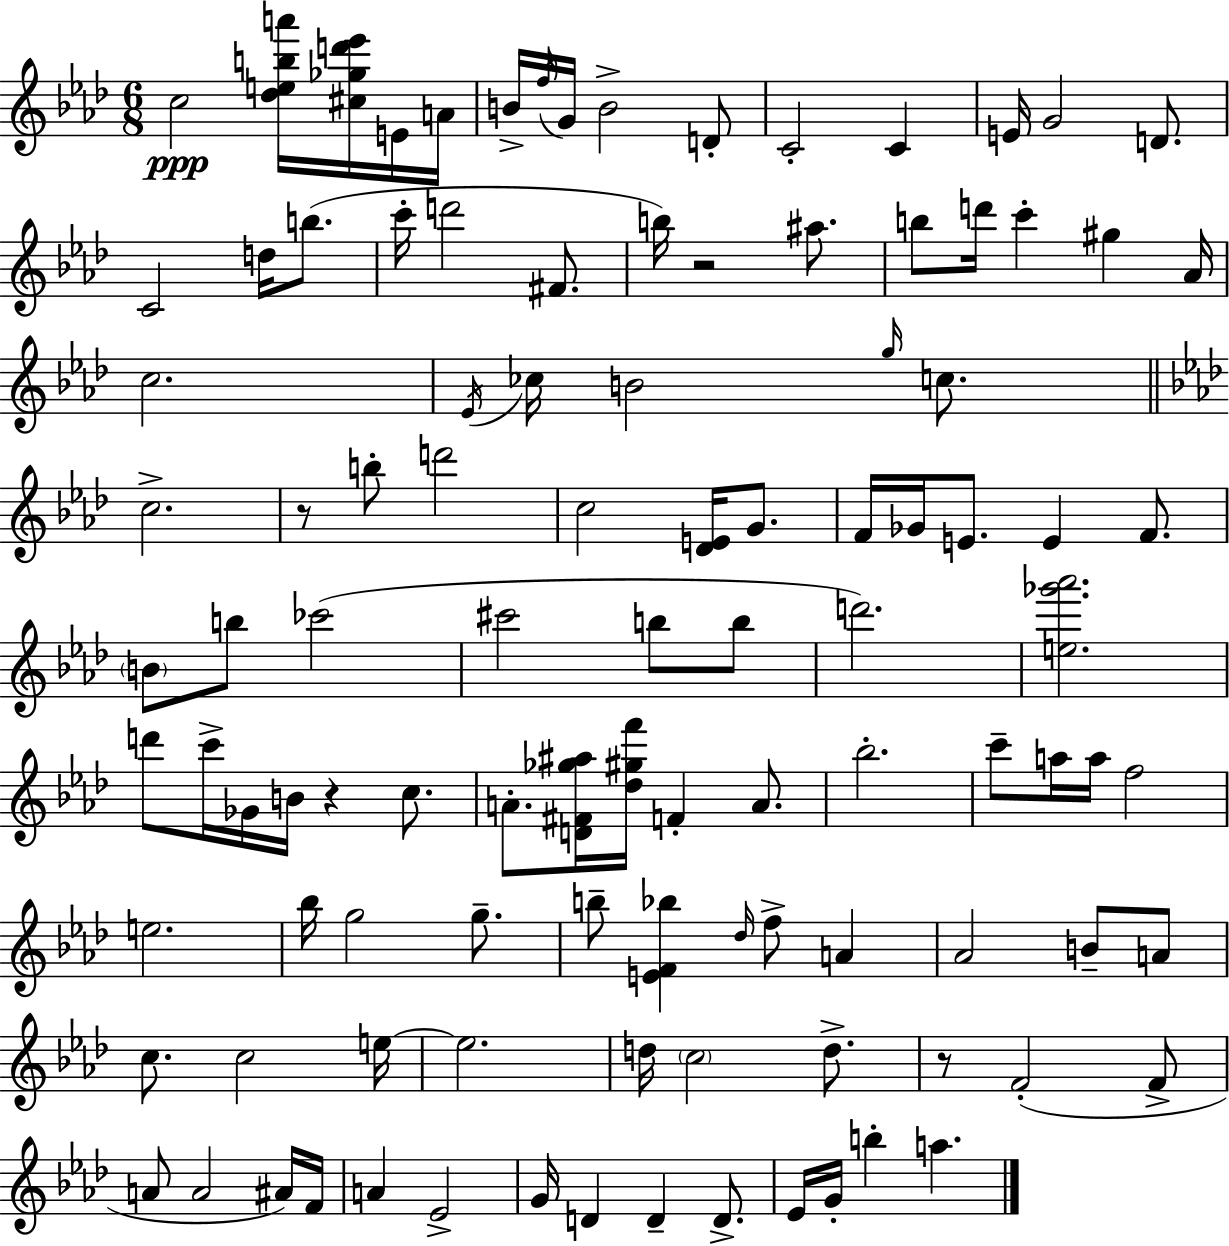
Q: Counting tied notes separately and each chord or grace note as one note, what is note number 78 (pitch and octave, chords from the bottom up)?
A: Ab4